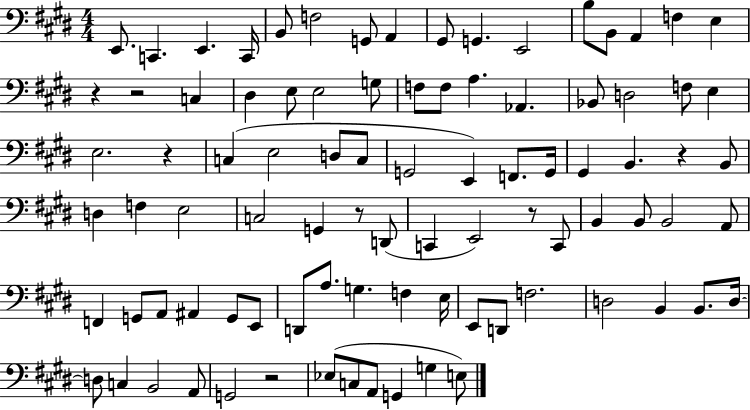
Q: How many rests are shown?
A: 7